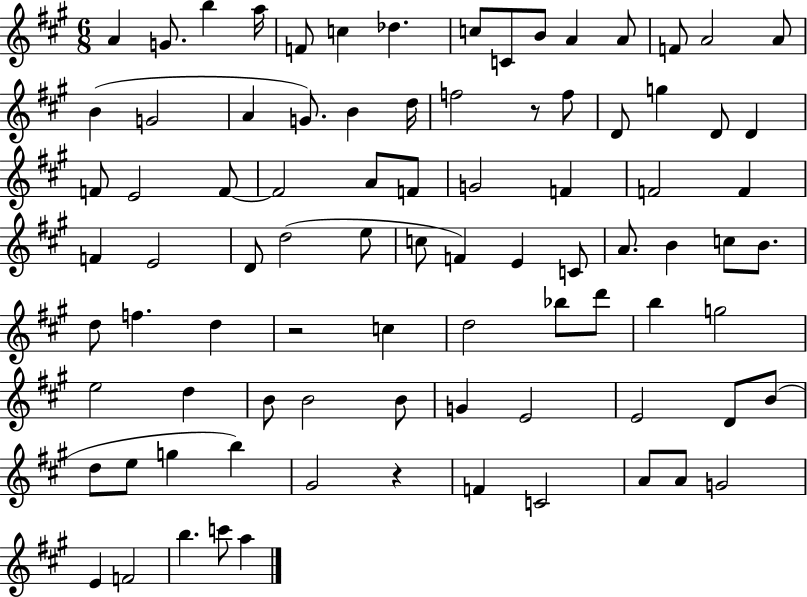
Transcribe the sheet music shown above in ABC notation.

X:1
T:
M:6/8
L:1/8
K:A
A2 =G3/2 b2 a/2 | =F =c2 _d3 | =c =C B A2 A | =F A4 A |
(B2 =G4 | A2 =G3/2) B2 d/2 | =f4 z =f | D =g2 D D2 |
=F E4 =F- | =F4 A =F | =G4 =F2 | =F4 =F2 |
=F2 E4 | D (d4 e | =c =F2) E2 =C | A3/2 B2 =c B3/2 |
d =f3 d2 | z4 =c2 | d4 _b d' | b2 =g4 |
e4 d2 | B B4 B | =G2 E4 | E4 D (B |
d e =g2 b2) | G4 z2 | =F2 =C4 | A A =G4 |
E2 =F4 | b3 =c' a2 |]